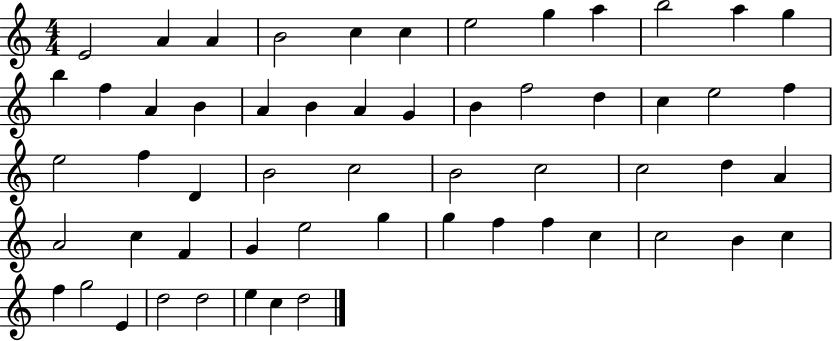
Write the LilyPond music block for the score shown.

{
  \clef treble
  \numericTimeSignature
  \time 4/4
  \key c \major
  e'2 a'4 a'4 | b'2 c''4 c''4 | e''2 g''4 a''4 | b''2 a''4 g''4 | \break b''4 f''4 a'4 b'4 | a'4 b'4 a'4 g'4 | b'4 f''2 d''4 | c''4 e''2 f''4 | \break e''2 f''4 d'4 | b'2 c''2 | b'2 c''2 | c''2 d''4 a'4 | \break a'2 c''4 f'4 | g'4 e''2 g''4 | g''4 f''4 f''4 c''4 | c''2 b'4 c''4 | \break f''4 g''2 e'4 | d''2 d''2 | e''4 c''4 d''2 | \bar "|."
}